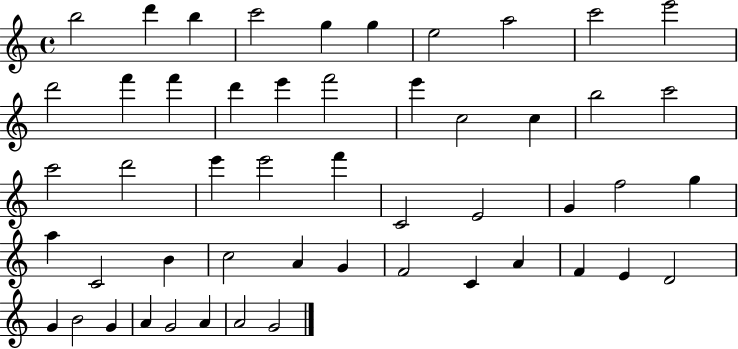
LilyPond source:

{
  \clef treble
  \time 4/4
  \defaultTimeSignature
  \key c \major
  b''2 d'''4 b''4 | c'''2 g''4 g''4 | e''2 a''2 | c'''2 e'''2 | \break d'''2 f'''4 f'''4 | d'''4 e'''4 f'''2 | e'''4 c''2 c''4 | b''2 c'''2 | \break c'''2 d'''2 | e'''4 e'''2 f'''4 | c'2 e'2 | g'4 f''2 g''4 | \break a''4 c'2 b'4 | c''2 a'4 g'4 | f'2 c'4 a'4 | f'4 e'4 d'2 | \break g'4 b'2 g'4 | a'4 g'2 a'4 | a'2 g'2 | \bar "|."
}